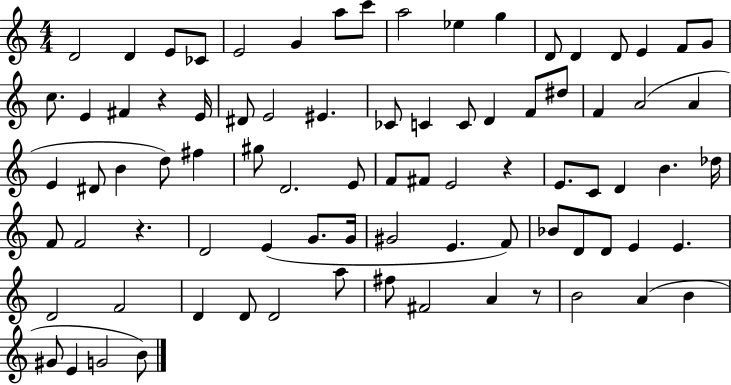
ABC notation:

X:1
T:
M:4/4
L:1/8
K:C
D4 D2 E _C | E4 G2 a c' | a4 _e2 g2 | D D2 D E2 F G |
c3/2 E2 ^F2 z2 E/2 | ^D E4 ^E3 | _C =C2 =C D2 F ^d | F2 (A4 A2 |
E2 ^D B2 =d) ^f2 | ^g D6 E | F ^F E4 z2 | E3/2 C D2 B3 _d/2 |
F F4 z3 | D4 (E2 G3/2 G/2 | ^G4 E3 F) | _B D D E2 E3 |
D4 F4 | D2 D D4 a | ^f ^F4 A2 z | B4 (A2 B2 |
^G E2 =G4 B) |]